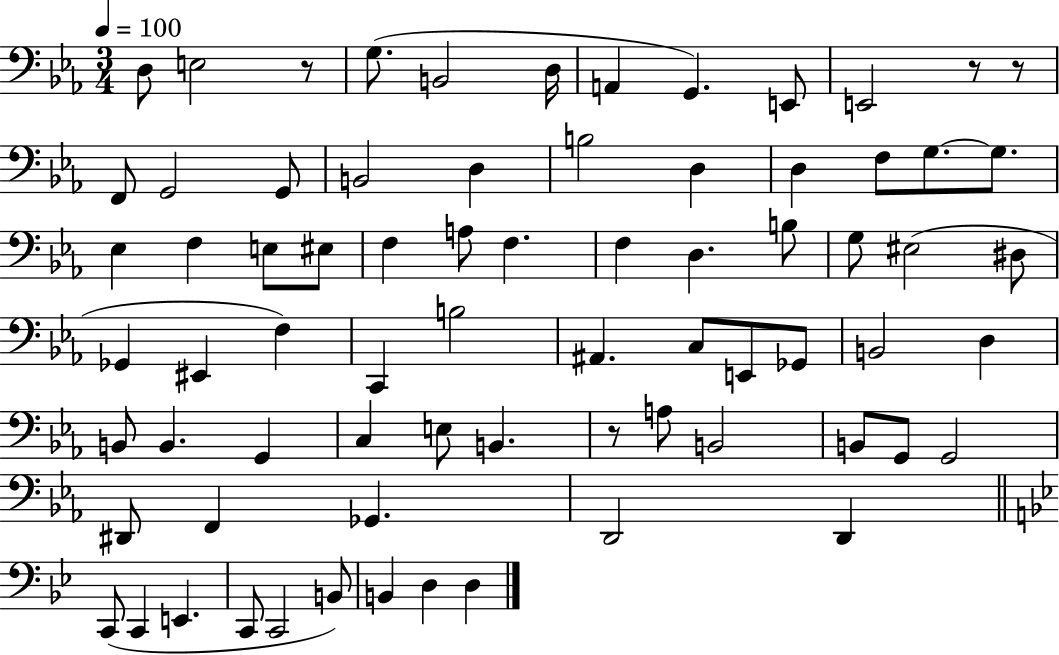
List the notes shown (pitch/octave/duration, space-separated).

D3/e E3/h R/e G3/e. B2/h D3/s A2/q G2/q. E2/e E2/h R/e R/e F2/e G2/h G2/e B2/h D3/q B3/h D3/q D3/q F3/e G3/e. G3/e. Eb3/q F3/q E3/e E#3/e F3/q A3/e F3/q. F3/q D3/q. B3/e G3/e E#3/h D#3/e Gb2/q E#2/q F3/q C2/q B3/h A#2/q. C3/e E2/e Gb2/e B2/h D3/q B2/e B2/q. G2/q C3/q E3/e B2/q. R/e A3/e B2/h B2/e G2/e G2/h D#2/e F2/q Gb2/q. D2/h D2/q C2/e C2/q E2/q. C2/e C2/h B2/e B2/q D3/q D3/q